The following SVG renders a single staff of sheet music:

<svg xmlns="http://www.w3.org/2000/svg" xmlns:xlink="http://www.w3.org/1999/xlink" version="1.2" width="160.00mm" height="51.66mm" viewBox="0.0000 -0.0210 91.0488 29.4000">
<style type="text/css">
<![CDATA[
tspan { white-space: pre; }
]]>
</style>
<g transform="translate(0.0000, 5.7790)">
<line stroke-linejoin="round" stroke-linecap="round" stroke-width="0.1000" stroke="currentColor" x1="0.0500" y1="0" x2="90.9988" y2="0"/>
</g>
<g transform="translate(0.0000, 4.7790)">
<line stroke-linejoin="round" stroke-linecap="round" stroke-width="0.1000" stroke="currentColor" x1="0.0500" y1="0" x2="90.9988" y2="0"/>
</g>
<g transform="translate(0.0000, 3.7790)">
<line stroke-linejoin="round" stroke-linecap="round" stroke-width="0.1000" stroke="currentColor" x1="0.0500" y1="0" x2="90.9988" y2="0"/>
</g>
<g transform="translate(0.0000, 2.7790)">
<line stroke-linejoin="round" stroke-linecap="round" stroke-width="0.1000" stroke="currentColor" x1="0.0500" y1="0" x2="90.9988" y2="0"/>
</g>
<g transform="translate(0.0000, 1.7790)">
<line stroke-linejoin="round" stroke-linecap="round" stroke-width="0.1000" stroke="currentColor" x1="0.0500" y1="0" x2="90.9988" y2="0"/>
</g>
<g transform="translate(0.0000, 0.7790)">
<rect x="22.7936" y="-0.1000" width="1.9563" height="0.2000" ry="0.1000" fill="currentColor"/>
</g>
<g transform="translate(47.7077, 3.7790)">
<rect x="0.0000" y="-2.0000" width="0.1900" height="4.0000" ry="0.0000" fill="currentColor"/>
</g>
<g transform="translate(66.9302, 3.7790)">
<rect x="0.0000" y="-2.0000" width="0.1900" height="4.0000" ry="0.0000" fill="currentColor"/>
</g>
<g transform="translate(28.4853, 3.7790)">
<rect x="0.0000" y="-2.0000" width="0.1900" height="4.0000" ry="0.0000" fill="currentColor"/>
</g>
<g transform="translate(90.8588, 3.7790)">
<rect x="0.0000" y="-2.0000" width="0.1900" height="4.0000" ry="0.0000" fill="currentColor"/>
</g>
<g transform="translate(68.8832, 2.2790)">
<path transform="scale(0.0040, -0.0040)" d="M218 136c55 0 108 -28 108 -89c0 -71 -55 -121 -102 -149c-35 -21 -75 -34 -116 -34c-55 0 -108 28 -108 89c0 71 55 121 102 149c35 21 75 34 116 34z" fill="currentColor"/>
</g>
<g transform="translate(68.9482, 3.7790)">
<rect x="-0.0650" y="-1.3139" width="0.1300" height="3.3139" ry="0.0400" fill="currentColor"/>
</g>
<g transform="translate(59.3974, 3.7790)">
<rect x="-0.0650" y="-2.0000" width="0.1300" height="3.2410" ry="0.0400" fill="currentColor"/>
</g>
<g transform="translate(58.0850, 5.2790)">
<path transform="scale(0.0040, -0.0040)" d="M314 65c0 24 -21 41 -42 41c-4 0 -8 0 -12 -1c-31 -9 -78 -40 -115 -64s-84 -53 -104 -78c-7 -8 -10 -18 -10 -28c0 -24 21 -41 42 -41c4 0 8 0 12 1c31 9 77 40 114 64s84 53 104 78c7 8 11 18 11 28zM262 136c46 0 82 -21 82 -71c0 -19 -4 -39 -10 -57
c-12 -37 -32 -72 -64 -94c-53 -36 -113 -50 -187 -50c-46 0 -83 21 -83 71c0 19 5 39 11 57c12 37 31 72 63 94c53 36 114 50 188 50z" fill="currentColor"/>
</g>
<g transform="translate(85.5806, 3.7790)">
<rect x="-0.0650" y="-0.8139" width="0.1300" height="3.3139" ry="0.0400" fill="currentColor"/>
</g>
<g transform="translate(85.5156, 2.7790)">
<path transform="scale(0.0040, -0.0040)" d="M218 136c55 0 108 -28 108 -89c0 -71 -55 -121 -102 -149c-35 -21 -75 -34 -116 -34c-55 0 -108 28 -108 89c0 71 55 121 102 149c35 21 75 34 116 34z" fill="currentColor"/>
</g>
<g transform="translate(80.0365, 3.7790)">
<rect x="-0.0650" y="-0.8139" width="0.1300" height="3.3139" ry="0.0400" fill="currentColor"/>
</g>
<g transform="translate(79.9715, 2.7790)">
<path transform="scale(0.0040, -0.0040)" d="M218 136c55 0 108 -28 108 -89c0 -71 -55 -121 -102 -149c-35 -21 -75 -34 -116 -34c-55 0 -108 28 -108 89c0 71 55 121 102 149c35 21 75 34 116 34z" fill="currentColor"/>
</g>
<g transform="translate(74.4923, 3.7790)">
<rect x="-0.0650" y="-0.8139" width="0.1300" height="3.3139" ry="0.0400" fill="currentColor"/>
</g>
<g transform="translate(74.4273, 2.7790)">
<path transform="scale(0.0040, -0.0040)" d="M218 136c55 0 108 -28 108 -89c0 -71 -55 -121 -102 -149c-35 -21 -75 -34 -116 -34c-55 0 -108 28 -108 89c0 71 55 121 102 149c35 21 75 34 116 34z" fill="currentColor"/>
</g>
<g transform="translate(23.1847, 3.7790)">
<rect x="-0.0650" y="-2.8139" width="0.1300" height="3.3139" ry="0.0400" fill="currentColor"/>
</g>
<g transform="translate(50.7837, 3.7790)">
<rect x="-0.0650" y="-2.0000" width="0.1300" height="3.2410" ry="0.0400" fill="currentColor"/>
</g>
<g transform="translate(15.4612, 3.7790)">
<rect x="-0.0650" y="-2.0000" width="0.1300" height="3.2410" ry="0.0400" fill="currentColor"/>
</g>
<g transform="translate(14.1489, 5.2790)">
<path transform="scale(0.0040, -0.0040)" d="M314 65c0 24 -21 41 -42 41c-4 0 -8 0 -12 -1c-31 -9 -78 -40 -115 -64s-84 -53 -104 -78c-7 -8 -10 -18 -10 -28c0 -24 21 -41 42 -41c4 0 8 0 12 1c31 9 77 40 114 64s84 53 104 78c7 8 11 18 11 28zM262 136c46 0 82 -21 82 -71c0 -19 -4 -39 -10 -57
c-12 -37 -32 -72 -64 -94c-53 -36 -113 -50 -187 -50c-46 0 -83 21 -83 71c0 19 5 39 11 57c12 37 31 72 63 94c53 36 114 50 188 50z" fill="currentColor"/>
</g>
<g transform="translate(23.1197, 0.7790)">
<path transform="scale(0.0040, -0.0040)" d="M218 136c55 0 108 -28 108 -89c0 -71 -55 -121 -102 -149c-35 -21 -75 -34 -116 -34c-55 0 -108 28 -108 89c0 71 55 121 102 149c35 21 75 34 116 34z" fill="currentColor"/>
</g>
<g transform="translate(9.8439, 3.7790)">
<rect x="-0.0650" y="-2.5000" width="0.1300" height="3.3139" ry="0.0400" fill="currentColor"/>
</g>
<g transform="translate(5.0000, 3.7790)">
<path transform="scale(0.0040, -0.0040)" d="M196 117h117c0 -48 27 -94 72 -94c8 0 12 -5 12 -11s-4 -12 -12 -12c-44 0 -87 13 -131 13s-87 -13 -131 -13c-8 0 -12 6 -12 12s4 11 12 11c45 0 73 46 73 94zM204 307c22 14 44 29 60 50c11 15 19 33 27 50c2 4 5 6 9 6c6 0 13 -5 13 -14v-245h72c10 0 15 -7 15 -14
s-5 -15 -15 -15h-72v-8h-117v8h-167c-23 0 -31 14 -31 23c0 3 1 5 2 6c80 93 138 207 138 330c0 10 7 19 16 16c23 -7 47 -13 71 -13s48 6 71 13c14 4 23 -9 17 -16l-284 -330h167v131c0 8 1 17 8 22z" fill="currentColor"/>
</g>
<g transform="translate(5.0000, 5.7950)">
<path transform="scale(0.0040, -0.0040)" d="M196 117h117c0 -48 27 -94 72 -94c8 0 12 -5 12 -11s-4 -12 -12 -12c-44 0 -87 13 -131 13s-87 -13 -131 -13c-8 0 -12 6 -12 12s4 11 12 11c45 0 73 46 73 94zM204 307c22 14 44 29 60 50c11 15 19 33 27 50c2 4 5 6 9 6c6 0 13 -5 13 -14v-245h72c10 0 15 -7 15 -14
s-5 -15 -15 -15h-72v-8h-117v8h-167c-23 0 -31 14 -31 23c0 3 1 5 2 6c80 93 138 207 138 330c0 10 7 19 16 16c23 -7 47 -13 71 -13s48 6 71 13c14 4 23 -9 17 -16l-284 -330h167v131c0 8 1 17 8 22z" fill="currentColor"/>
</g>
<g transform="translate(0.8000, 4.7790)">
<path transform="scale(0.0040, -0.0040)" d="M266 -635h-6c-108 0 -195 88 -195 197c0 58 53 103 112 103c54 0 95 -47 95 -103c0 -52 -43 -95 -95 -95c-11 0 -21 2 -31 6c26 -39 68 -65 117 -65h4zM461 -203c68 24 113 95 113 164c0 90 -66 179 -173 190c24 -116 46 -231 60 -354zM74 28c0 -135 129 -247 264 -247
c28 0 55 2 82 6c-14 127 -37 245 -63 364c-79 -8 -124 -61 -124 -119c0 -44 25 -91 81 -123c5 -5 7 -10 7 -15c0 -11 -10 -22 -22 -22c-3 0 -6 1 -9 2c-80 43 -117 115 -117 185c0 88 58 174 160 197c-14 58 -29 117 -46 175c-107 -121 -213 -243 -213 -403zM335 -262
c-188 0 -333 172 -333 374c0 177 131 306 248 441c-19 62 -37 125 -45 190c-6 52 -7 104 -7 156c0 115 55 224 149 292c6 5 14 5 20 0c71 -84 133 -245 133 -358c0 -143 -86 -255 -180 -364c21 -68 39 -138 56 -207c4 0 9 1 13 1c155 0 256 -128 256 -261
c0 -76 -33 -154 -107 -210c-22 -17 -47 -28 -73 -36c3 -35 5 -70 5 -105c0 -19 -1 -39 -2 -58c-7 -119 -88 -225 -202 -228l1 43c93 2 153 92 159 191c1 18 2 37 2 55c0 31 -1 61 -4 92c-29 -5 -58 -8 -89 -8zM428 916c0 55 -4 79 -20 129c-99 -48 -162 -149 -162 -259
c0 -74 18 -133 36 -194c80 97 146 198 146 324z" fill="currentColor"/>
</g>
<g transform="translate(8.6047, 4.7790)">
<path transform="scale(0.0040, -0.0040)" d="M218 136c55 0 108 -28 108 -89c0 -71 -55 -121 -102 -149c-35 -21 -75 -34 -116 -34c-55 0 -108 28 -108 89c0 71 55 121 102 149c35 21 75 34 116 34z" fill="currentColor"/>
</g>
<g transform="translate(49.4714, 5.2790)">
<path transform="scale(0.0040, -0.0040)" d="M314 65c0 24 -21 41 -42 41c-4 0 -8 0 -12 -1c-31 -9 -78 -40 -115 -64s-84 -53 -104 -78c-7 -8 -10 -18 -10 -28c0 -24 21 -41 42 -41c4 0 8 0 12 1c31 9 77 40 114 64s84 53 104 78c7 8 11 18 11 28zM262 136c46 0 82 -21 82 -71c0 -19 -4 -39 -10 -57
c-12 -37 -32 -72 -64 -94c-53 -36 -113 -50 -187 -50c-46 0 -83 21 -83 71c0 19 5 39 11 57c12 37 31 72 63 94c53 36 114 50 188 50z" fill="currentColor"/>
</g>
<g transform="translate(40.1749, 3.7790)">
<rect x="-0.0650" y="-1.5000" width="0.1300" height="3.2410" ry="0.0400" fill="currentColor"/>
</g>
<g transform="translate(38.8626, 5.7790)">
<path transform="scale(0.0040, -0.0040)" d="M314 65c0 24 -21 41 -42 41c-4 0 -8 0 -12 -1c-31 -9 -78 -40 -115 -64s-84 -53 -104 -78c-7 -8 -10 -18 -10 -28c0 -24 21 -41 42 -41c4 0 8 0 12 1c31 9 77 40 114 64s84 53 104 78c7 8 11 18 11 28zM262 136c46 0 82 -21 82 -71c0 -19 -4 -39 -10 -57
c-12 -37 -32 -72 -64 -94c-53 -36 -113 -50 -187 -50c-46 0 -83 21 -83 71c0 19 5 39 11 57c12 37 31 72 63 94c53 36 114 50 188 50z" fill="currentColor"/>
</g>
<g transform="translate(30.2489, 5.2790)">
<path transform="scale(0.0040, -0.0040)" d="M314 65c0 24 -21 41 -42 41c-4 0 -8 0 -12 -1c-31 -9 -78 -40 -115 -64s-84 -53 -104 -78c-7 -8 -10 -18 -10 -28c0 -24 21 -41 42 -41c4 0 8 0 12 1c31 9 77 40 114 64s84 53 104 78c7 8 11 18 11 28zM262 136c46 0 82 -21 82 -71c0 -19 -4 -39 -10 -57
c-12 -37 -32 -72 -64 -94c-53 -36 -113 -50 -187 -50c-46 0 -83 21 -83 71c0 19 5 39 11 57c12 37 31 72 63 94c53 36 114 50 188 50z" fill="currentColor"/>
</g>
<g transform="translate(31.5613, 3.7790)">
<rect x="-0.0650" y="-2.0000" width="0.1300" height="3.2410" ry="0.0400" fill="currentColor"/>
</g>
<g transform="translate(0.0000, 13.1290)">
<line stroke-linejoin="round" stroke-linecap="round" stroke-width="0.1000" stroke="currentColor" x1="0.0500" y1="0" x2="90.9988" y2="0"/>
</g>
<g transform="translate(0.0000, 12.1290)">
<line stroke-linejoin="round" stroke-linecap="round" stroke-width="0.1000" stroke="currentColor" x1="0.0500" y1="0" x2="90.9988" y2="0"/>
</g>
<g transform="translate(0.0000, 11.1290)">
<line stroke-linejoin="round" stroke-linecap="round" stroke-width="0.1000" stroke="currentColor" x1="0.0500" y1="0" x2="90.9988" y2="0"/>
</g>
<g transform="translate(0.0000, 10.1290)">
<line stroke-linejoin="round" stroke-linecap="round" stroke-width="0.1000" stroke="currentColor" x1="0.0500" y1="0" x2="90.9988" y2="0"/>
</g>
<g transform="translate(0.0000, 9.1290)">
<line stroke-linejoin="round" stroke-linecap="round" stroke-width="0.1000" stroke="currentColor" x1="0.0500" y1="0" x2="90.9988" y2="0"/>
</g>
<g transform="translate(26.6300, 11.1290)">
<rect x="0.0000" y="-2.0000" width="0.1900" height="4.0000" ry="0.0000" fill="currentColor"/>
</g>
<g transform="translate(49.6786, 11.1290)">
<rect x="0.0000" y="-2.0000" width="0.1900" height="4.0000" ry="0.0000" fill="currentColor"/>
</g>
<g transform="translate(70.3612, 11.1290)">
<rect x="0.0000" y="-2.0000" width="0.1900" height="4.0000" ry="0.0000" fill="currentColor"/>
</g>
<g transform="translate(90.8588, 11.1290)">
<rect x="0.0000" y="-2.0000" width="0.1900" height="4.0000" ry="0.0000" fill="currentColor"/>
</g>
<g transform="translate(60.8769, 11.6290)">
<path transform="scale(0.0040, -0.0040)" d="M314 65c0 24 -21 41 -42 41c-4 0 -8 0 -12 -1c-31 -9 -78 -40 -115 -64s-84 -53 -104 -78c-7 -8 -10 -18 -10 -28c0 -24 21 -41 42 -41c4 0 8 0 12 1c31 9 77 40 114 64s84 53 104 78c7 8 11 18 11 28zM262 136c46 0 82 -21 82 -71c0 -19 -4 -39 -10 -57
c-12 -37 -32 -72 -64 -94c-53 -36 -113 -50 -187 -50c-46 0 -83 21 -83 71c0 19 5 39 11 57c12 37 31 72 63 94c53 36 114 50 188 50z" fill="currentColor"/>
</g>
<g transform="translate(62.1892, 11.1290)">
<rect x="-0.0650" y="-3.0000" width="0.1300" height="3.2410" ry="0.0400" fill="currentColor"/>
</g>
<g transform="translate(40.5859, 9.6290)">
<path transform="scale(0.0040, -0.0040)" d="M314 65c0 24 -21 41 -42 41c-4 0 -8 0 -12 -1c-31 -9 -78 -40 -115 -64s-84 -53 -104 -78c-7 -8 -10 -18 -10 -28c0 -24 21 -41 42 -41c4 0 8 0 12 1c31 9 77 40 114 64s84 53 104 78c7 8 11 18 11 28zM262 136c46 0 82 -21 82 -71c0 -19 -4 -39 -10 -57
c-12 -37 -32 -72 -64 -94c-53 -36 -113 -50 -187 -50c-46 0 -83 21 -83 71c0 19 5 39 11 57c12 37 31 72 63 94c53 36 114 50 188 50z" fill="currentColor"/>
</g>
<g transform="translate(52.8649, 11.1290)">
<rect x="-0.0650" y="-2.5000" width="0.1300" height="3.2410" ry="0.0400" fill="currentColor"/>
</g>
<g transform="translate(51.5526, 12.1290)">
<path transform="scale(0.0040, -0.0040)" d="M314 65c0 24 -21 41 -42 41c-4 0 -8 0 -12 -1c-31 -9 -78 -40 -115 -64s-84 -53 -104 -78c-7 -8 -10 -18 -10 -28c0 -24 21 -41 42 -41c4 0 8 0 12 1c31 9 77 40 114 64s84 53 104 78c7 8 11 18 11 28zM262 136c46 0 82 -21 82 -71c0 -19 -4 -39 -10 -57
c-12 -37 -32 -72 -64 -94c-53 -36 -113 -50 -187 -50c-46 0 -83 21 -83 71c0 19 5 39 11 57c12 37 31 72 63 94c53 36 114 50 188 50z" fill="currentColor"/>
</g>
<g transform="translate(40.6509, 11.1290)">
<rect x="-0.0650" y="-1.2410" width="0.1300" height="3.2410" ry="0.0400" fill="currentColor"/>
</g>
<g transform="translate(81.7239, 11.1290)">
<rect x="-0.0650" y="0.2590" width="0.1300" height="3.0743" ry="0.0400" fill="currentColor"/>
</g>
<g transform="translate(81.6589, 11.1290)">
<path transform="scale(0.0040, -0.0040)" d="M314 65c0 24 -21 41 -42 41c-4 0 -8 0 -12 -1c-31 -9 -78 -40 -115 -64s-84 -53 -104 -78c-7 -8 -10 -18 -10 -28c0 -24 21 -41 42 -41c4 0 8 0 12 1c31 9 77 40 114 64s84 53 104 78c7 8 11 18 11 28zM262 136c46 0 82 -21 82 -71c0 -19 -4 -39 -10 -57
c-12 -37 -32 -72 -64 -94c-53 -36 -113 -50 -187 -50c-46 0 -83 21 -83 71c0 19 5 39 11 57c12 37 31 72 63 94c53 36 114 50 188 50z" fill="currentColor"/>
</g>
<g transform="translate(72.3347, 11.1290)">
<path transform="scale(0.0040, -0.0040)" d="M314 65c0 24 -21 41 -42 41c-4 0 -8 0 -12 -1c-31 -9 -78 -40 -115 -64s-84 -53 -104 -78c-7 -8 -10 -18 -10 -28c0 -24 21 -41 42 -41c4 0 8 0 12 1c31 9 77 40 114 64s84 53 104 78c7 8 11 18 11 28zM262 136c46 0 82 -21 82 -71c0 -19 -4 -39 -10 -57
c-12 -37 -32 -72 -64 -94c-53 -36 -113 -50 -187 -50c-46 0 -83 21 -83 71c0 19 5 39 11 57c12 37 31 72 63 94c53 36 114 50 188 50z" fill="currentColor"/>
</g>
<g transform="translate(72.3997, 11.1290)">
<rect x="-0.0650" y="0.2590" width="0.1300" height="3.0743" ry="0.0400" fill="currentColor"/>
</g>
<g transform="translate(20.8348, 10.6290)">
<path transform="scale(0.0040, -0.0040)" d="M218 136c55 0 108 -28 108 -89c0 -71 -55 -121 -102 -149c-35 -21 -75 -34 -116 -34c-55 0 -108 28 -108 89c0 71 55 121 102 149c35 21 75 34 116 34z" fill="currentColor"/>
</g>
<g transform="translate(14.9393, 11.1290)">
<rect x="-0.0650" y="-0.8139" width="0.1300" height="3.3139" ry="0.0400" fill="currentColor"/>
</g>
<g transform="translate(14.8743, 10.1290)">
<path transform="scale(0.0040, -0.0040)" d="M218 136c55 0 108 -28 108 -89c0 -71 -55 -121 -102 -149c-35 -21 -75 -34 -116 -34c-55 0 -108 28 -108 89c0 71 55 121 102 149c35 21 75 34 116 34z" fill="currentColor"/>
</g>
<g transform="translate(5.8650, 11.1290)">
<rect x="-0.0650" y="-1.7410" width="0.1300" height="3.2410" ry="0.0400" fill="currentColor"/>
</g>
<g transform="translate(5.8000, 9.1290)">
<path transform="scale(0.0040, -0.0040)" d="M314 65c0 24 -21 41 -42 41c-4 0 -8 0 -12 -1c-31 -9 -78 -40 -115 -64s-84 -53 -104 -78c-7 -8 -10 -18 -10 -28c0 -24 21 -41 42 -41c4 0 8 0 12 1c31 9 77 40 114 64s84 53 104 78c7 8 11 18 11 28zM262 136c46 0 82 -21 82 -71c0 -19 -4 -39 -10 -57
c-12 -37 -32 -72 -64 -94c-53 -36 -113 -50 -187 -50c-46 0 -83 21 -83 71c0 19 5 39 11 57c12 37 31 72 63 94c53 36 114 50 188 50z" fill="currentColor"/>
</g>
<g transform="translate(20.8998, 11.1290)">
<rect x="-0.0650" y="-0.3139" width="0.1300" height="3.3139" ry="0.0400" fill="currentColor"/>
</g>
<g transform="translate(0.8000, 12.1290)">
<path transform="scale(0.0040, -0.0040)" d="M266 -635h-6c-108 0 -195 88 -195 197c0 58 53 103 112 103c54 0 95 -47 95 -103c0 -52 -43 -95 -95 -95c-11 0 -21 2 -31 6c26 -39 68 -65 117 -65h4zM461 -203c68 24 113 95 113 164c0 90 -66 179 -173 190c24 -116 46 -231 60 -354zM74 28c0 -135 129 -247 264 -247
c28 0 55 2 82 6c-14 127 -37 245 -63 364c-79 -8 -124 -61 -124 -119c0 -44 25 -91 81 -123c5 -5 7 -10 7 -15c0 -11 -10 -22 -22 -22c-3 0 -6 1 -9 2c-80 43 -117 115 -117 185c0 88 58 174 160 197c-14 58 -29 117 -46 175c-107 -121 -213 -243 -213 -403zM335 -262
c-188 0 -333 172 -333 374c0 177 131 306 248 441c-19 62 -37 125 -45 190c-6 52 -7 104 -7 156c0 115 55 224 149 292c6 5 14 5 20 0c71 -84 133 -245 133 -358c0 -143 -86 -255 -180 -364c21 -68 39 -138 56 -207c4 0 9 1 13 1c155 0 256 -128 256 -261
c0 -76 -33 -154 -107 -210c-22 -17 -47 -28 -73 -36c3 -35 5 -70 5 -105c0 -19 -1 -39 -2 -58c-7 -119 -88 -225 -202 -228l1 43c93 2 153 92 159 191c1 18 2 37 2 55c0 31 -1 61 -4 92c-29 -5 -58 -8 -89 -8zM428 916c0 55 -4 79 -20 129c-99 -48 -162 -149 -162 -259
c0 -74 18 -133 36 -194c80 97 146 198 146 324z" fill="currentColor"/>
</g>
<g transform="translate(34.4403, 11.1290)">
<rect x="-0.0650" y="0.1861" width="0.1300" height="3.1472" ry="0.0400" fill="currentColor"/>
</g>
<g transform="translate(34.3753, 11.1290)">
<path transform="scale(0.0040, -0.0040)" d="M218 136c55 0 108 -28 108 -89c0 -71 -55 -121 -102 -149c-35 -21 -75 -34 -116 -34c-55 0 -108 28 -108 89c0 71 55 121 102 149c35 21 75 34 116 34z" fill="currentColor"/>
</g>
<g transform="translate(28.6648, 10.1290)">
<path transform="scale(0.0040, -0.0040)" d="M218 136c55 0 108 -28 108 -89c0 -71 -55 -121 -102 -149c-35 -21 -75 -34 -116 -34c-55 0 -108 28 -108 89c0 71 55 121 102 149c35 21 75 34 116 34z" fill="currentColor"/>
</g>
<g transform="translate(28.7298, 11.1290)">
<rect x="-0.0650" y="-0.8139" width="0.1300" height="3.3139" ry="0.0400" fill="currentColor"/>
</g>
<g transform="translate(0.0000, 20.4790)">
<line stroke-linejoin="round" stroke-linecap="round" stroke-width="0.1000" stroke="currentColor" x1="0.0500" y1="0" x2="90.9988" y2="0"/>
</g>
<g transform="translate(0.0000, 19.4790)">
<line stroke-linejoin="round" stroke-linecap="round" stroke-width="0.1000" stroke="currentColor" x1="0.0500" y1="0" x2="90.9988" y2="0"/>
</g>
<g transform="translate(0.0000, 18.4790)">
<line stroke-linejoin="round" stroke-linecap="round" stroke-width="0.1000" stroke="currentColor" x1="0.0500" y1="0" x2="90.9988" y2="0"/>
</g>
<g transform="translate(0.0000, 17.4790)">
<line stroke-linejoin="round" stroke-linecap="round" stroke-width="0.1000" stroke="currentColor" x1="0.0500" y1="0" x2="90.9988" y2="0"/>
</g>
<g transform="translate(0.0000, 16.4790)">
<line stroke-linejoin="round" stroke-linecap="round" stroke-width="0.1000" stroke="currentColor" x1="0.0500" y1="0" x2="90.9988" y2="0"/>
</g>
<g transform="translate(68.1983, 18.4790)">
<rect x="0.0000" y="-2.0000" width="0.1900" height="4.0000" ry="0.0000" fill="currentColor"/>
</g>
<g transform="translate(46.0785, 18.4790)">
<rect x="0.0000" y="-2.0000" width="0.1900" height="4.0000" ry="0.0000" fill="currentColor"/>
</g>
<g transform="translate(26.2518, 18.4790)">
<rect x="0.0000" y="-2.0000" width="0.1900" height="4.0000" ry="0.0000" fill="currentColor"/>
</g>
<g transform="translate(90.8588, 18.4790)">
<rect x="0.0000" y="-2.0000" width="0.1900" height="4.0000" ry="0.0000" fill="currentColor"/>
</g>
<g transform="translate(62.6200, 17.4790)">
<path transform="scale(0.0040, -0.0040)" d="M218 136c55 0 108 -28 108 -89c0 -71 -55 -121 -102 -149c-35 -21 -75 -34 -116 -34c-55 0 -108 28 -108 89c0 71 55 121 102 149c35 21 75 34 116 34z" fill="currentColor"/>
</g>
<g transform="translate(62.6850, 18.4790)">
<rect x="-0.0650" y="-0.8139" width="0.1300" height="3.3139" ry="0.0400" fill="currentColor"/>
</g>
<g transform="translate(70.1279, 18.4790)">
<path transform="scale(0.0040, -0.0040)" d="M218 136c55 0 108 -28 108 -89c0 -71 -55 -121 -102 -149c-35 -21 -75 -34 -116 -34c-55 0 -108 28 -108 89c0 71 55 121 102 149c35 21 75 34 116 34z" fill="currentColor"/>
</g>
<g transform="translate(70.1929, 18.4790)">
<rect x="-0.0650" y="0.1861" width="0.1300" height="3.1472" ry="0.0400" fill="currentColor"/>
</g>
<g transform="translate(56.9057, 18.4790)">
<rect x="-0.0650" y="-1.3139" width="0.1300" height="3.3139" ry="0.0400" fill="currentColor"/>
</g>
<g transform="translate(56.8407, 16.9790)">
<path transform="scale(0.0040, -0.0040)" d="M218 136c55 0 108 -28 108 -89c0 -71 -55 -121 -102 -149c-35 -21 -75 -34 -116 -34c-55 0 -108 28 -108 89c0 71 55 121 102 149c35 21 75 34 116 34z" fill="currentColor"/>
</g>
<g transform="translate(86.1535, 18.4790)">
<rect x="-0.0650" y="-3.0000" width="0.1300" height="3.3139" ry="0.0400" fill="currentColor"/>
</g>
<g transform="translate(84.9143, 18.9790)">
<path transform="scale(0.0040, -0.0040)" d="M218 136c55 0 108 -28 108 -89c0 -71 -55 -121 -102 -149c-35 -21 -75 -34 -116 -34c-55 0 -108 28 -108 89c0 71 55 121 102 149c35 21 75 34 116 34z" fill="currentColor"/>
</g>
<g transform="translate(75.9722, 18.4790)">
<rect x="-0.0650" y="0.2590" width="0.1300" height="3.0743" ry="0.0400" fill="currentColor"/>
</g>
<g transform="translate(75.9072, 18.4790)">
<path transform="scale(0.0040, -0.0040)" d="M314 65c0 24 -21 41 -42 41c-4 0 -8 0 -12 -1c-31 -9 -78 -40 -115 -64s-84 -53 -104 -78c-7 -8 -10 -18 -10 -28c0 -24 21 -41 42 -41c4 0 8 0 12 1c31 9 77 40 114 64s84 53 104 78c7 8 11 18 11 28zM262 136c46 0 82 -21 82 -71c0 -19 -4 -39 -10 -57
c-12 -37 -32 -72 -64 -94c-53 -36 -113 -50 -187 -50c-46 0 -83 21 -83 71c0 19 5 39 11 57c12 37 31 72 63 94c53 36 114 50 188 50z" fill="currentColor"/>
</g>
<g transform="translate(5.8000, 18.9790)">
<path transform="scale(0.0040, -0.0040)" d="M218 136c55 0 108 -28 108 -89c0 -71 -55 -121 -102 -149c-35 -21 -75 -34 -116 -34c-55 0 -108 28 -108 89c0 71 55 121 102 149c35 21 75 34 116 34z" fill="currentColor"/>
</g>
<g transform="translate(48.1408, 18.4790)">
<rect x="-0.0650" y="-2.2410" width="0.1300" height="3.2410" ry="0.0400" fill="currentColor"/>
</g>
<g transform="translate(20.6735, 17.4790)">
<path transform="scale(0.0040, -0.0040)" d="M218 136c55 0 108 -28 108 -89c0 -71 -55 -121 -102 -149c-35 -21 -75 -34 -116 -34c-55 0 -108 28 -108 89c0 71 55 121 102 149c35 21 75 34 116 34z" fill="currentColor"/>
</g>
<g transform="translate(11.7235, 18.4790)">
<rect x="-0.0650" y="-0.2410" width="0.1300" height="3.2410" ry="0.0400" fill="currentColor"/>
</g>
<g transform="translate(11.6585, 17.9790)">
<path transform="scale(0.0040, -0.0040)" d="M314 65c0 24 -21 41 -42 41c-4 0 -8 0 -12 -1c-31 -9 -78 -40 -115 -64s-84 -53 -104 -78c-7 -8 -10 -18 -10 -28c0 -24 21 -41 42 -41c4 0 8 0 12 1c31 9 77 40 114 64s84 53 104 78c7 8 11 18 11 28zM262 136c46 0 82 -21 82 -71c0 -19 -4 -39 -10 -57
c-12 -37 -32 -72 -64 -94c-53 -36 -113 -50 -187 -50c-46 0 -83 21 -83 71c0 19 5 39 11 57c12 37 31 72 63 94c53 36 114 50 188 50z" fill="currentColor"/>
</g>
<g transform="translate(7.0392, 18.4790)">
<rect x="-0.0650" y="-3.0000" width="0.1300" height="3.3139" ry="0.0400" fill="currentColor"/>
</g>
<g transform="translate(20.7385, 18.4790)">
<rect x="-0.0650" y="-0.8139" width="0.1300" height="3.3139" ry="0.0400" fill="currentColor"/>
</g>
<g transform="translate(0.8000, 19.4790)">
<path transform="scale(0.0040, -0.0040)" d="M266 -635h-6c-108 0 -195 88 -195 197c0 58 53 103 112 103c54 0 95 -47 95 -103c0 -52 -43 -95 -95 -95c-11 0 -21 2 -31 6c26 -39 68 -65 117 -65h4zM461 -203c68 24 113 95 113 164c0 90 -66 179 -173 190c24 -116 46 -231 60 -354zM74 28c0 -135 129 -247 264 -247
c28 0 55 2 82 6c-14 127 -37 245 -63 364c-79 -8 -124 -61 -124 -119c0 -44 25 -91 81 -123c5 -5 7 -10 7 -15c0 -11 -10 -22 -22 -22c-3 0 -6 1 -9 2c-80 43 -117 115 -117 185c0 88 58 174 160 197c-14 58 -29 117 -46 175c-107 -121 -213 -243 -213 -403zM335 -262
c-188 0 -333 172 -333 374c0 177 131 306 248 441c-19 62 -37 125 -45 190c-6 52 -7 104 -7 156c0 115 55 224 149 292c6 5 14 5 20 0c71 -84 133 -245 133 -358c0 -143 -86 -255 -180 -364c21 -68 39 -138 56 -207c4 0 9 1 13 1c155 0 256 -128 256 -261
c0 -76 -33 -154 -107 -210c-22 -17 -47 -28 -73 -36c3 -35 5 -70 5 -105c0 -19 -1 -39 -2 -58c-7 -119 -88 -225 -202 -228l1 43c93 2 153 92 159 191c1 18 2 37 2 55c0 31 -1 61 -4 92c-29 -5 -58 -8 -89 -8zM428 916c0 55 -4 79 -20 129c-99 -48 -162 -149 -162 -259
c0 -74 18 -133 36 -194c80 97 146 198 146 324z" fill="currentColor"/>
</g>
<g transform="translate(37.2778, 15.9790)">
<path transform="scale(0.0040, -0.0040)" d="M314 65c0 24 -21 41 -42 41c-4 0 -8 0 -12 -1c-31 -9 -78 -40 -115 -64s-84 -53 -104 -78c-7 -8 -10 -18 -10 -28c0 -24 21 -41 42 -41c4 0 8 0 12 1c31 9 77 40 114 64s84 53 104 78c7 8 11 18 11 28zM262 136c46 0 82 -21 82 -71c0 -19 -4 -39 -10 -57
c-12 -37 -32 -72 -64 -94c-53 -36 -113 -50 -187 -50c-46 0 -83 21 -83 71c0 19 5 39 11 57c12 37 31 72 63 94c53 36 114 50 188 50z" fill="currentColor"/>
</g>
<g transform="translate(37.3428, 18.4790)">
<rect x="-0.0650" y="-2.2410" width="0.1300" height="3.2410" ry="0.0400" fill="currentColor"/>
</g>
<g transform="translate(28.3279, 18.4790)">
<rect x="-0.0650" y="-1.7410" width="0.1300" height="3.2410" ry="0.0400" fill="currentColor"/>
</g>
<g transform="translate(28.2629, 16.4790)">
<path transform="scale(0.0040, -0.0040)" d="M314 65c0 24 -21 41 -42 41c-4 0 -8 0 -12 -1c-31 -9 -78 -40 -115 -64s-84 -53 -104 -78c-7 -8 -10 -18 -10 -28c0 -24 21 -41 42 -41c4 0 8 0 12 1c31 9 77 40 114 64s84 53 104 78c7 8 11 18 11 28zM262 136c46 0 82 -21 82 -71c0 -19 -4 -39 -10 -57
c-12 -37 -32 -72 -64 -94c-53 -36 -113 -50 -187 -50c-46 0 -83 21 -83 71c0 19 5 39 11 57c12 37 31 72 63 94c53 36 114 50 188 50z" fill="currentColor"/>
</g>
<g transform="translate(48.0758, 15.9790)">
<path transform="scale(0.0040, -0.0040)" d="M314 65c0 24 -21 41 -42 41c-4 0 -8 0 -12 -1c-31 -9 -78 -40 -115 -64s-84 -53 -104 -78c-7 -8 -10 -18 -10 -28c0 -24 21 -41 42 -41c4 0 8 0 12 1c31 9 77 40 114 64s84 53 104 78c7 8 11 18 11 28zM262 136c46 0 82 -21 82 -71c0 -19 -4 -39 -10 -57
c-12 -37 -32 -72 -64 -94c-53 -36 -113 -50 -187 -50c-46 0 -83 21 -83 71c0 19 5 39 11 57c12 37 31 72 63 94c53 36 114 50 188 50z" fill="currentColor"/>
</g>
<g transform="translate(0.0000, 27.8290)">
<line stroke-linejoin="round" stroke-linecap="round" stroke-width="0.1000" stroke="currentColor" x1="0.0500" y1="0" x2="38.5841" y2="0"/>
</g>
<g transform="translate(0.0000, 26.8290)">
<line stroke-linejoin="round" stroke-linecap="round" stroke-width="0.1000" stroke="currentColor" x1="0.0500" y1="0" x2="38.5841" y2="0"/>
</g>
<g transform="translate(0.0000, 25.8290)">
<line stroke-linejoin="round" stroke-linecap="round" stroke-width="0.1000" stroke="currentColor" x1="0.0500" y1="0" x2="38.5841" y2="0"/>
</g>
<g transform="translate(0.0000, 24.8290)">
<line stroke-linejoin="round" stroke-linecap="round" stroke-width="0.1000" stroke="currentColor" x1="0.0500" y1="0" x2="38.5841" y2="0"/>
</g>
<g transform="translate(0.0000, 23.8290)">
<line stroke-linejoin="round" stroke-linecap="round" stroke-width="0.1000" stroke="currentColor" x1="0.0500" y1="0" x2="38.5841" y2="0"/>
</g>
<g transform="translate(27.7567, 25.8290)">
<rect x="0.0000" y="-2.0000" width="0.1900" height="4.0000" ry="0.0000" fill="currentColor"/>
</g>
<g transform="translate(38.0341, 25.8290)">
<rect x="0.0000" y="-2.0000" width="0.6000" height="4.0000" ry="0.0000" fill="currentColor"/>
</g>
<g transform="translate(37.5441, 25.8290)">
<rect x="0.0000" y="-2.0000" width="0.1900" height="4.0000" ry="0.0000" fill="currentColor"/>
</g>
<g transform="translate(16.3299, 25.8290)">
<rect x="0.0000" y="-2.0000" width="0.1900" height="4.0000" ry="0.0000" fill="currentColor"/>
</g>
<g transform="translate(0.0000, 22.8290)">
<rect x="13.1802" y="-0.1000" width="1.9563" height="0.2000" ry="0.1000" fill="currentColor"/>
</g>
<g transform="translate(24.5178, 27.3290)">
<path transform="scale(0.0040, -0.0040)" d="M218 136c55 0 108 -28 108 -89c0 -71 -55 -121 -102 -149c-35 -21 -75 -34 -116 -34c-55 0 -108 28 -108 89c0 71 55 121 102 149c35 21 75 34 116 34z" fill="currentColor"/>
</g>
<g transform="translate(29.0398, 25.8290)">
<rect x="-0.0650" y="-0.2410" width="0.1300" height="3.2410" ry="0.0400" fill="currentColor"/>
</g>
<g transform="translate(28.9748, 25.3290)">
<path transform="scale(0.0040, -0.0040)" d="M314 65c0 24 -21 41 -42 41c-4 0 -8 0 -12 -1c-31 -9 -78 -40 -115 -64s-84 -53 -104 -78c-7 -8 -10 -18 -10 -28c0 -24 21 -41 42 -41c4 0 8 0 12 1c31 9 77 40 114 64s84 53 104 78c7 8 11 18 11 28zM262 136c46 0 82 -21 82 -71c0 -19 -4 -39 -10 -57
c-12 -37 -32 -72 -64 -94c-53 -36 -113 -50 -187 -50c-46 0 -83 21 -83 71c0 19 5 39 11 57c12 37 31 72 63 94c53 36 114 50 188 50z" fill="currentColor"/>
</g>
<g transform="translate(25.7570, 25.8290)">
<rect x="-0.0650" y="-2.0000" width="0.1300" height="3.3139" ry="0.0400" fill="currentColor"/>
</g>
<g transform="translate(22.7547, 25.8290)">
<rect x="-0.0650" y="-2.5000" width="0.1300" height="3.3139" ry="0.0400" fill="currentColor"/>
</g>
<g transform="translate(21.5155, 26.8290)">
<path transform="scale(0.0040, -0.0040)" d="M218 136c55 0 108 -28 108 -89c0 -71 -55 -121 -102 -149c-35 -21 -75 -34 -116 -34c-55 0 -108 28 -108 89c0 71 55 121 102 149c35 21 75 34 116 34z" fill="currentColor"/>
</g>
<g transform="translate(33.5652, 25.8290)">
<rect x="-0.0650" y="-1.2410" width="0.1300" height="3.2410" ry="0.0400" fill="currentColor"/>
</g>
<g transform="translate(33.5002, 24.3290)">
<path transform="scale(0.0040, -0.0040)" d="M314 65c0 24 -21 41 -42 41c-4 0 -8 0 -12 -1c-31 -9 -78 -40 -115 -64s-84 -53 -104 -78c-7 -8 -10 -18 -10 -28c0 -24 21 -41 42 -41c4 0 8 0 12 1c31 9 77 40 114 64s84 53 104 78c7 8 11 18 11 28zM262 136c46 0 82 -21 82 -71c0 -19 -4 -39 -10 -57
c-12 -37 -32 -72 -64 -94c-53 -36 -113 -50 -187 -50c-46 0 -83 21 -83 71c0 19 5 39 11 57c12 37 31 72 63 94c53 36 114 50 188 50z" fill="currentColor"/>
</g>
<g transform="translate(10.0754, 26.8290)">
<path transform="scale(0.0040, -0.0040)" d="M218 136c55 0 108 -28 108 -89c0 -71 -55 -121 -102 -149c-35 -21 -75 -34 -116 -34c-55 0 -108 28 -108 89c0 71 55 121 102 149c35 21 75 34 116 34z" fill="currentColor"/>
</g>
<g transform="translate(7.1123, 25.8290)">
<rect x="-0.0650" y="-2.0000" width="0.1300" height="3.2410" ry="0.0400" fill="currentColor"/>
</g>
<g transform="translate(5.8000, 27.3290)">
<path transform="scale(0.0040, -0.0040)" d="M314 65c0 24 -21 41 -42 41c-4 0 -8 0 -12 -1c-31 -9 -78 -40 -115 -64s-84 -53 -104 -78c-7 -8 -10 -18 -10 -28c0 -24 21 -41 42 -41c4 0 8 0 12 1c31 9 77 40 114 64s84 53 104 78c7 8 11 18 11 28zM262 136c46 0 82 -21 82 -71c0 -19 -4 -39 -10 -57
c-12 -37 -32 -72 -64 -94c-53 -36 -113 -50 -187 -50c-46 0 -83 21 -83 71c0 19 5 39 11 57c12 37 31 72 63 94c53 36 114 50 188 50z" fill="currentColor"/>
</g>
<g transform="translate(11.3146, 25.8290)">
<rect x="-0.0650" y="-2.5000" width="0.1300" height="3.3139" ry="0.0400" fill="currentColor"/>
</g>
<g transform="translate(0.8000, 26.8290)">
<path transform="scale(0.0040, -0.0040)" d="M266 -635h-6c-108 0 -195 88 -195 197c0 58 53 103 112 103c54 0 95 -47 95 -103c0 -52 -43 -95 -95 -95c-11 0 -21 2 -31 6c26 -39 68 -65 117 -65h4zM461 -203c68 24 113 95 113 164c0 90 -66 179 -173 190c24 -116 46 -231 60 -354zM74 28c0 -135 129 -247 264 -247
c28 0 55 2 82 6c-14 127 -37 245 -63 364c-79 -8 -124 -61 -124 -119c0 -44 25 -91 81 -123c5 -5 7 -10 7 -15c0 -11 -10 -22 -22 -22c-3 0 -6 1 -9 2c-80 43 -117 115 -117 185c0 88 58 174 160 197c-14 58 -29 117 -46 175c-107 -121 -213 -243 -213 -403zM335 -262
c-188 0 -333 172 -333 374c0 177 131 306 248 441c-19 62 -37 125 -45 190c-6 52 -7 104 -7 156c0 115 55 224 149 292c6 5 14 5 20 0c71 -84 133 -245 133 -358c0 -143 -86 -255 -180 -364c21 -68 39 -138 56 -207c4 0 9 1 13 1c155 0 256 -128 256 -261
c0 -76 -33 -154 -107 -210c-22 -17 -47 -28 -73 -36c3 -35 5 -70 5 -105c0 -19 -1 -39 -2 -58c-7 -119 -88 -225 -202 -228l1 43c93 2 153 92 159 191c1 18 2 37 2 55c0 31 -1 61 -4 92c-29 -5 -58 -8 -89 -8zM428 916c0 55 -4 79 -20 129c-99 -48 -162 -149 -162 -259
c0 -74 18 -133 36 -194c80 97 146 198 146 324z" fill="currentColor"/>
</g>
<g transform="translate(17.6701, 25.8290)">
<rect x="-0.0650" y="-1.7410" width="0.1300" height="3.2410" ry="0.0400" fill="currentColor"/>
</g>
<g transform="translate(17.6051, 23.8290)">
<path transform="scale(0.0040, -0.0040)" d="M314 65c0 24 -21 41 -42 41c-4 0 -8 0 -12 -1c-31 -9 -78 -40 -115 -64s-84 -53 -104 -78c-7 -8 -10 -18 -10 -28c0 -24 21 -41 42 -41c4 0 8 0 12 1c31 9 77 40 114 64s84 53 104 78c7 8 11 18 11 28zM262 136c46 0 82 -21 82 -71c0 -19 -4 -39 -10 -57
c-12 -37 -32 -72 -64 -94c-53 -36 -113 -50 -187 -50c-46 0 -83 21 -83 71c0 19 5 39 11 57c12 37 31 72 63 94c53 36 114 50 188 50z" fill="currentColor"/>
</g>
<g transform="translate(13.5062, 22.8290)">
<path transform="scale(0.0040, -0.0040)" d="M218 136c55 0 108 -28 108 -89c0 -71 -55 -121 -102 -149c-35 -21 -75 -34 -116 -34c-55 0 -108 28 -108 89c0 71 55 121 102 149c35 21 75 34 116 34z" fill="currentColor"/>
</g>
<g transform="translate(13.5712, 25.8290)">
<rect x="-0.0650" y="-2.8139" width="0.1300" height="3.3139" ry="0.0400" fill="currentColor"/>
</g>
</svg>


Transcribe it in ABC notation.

X:1
T:
M:4/4
L:1/8
K:C
G2 F4 a2 | F4 E4 | F4 F4 | e2 d2 d2 d2 |
f4 d2 c2 | d2 B2 e4 | G4 A4 | B4 B4 |
A2 c4 d2 | f4 g4 | g4 e2 d2 | B2 B4 A2 |
F4 G2 a2 | f4 G2 F2 | c4 e4 |]